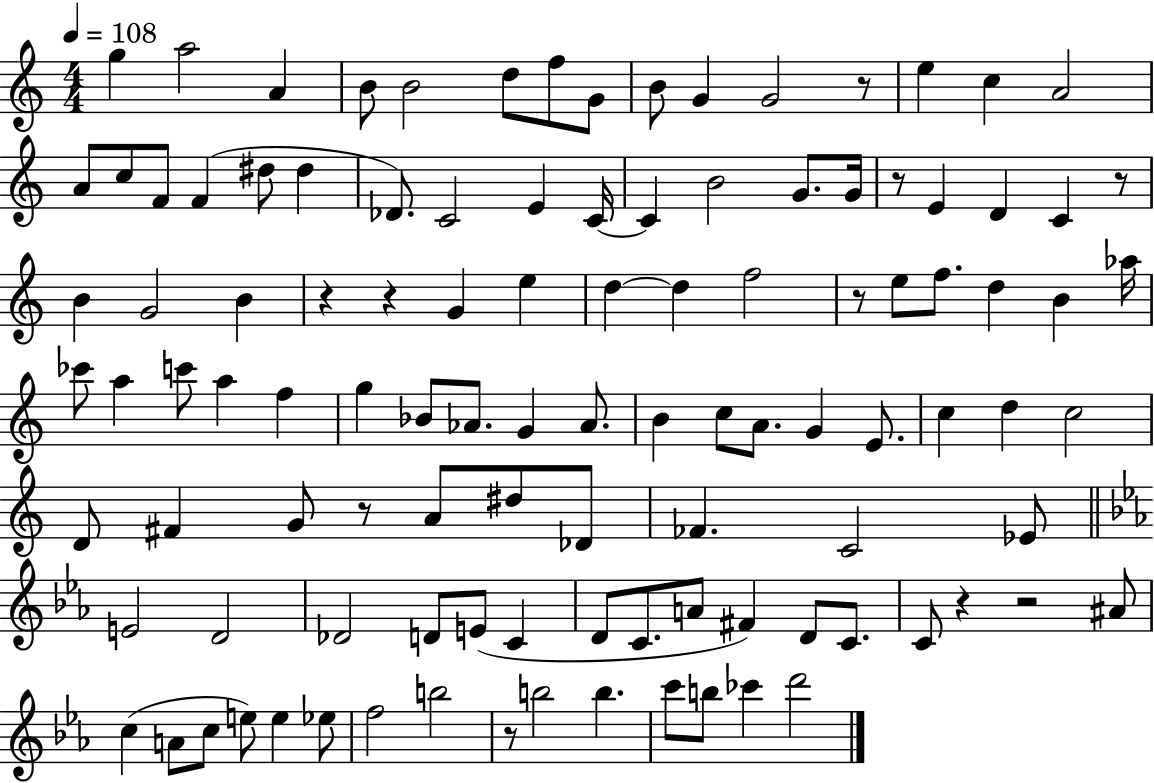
G5/q A5/h A4/q B4/e B4/h D5/e F5/e G4/e B4/e G4/q G4/h R/e E5/q C5/q A4/h A4/e C5/e F4/e F4/q D#5/e D#5/q Db4/e. C4/h E4/q C4/s C4/q B4/h G4/e. G4/s R/e E4/q D4/q C4/q R/e B4/q G4/h B4/q R/q R/q G4/q E5/q D5/q D5/q F5/h R/e E5/e F5/e. D5/q B4/q Ab5/s Cb6/e A5/q C6/e A5/q F5/q G5/q Bb4/e Ab4/e. G4/q Ab4/e. B4/q C5/e A4/e. G4/q E4/e. C5/q D5/q C5/h D4/e F#4/q G4/e R/e A4/e D#5/e Db4/e Fb4/q. C4/h Eb4/e E4/h D4/h Db4/h D4/e E4/e C4/q D4/e C4/e. A4/e F#4/q D4/e C4/e. C4/e R/q R/h A#4/e C5/q A4/e C5/e E5/e E5/q Eb5/e F5/h B5/h R/e B5/h B5/q. C6/e B5/e Cb6/q D6/h